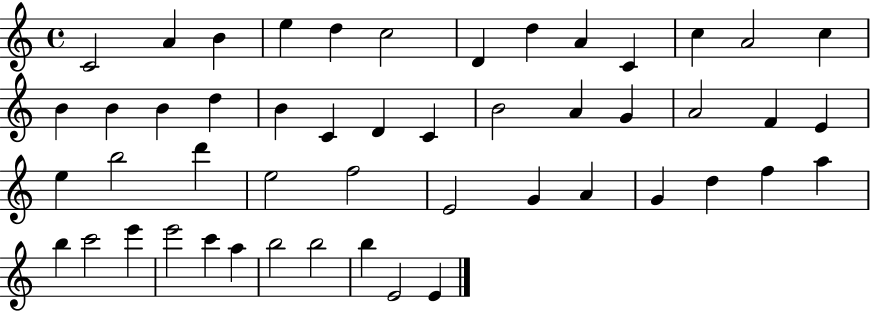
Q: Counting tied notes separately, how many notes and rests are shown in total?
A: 50